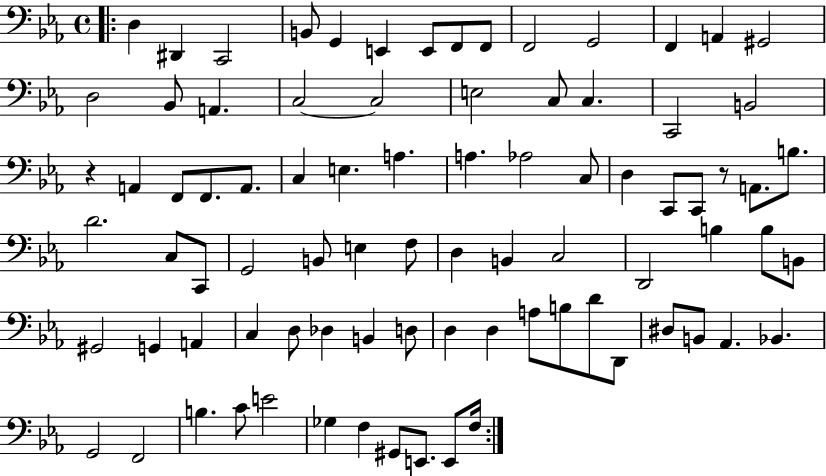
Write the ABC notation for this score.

X:1
T:
M:C
L:1/8
K:Eb clef=bass
|: D,2 ^D,,2 C,,4 | =B,, G,,2 =E,,2 =E,, F,, F,, | F,,4 G,,4 | F,,2 =A,,2 ^G,,4 |
D,4 B,, =A,,3 | C,4- C,4 | =E,4 C, C,3 | C,,4 =B,,4 |
z2 =A,,2 F,, F,,3/2 =A,,3/2 | C,2 =E,3 =A,3 | =A,3 _A,4 C, | D,2 C,, C,, z =A,,3/2 =B,3/2 |
D6 C, C,, | G,,4 =B,, =E,2 F, | D,2 =B,,2 C,4 | D,,4 =B,2 =B, =B,, |
^G,,4 =G,,2 =A,,2 | C,2 D, _D,2 =B,,2 =D, | D,2 D,2 =A, =B, D D,, | ^D, =B,, A,,3 _B,,3 |
G,,4 F,,4 | =B,3 C =E4 | _G,2 F,2 ^G,, =E,,3/2 =E,, F,/2 :|